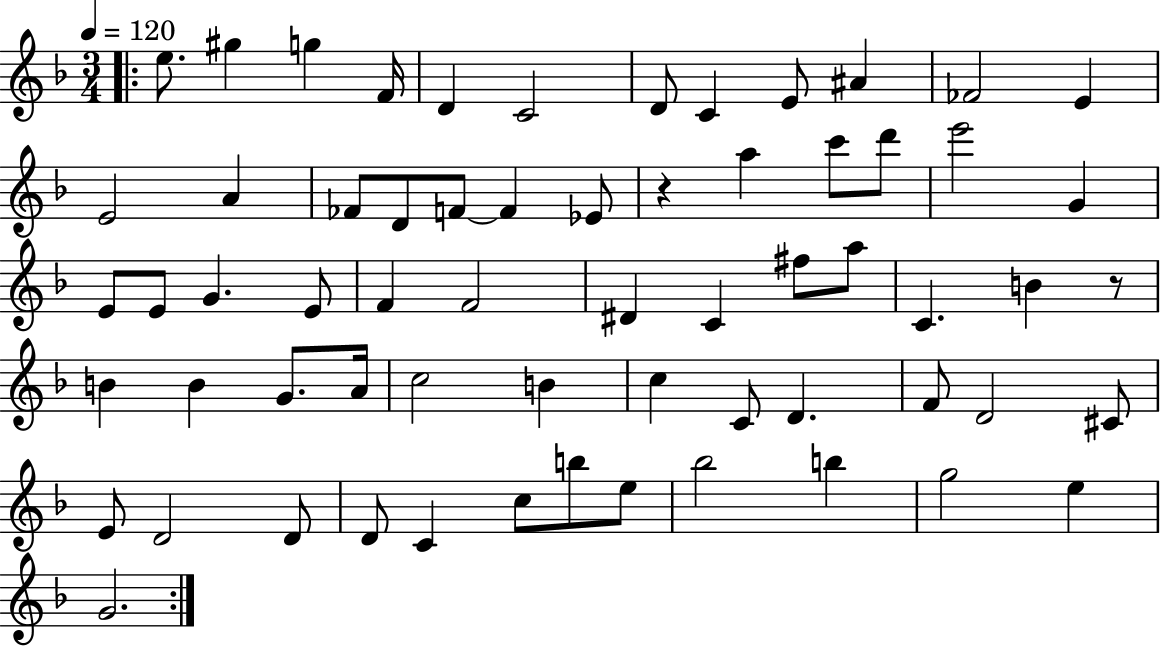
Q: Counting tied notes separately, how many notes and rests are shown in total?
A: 63